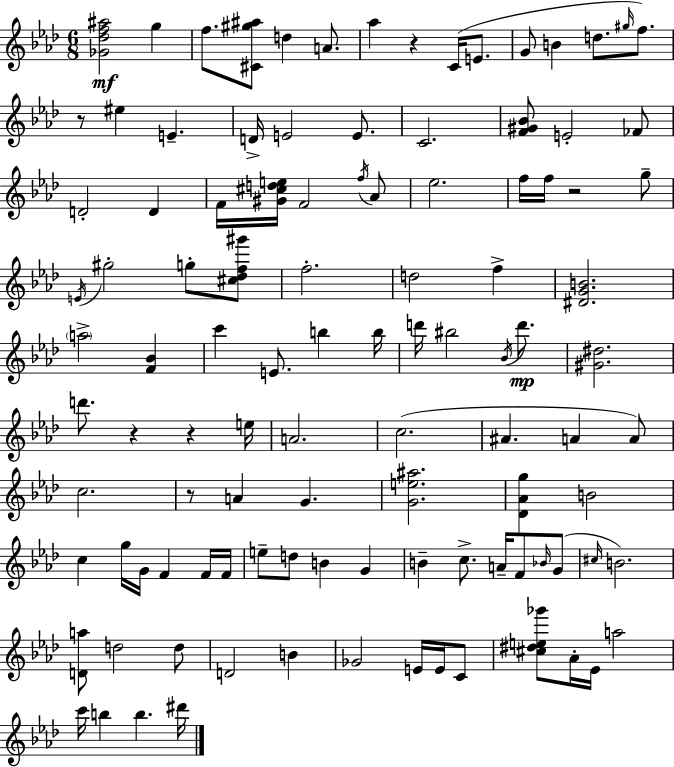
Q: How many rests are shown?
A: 6